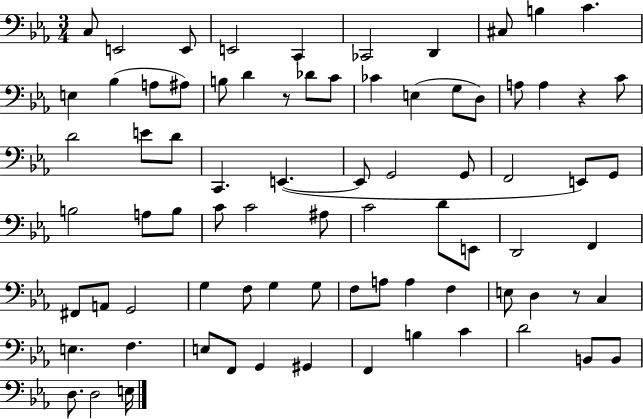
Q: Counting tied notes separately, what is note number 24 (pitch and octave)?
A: A3